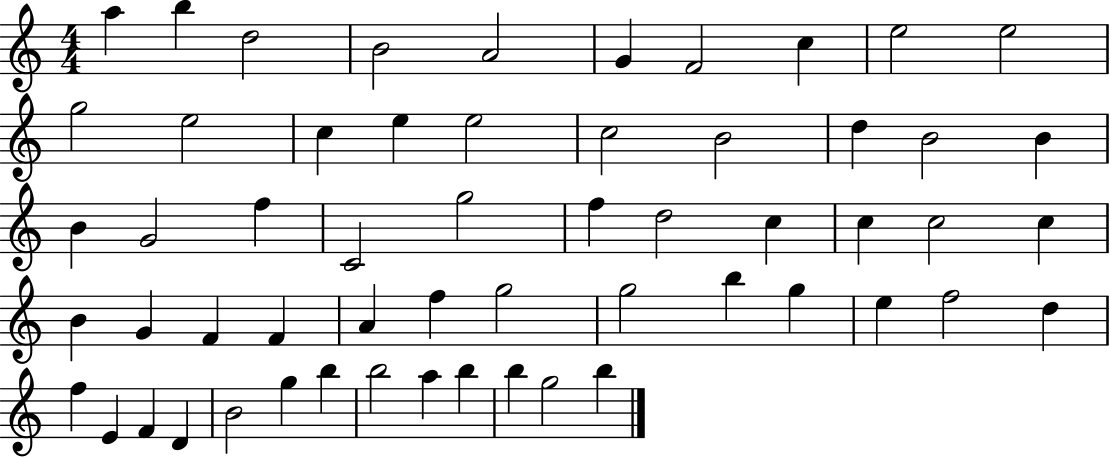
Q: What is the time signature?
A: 4/4